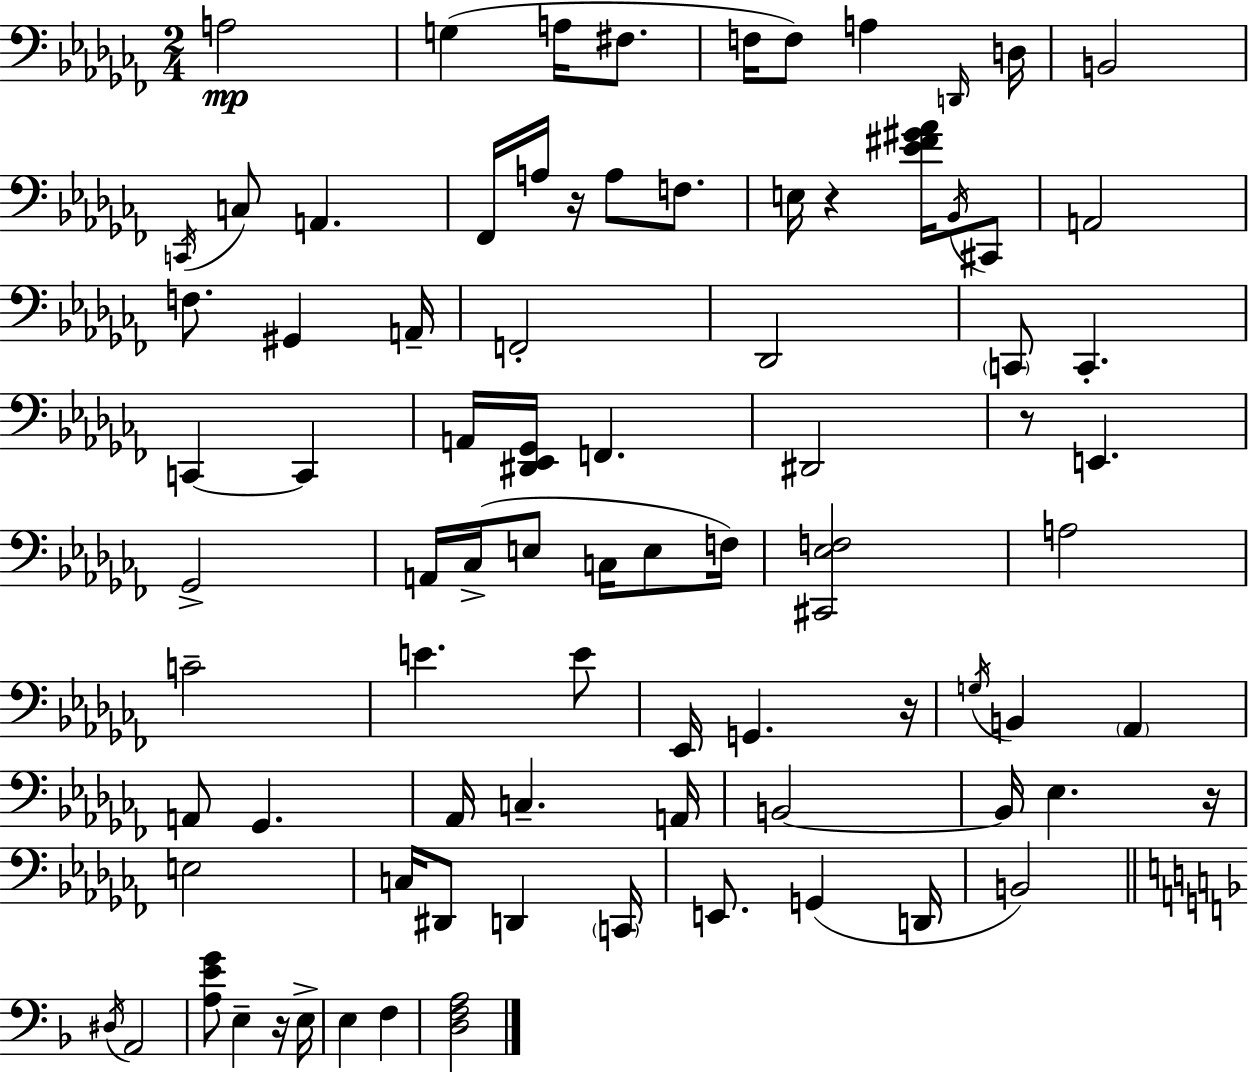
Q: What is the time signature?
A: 2/4